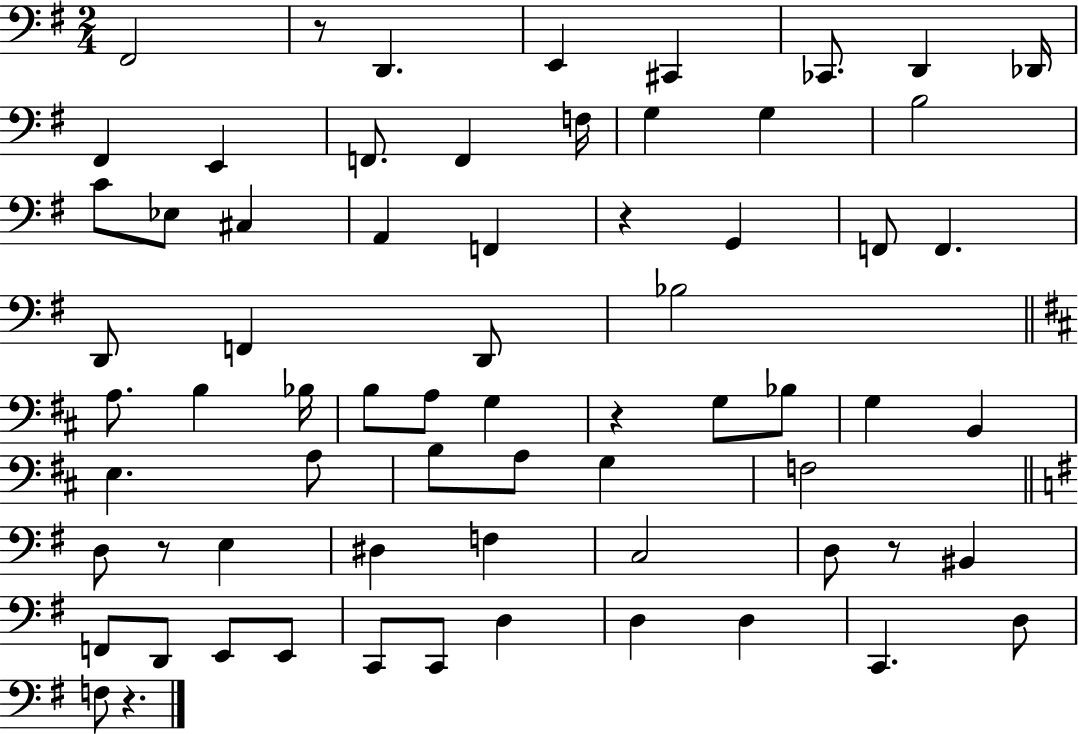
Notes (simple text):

F#2/h R/e D2/q. E2/q C#2/q Cb2/e. D2/q Db2/s F#2/q E2/q F2/e. F2/q F3/s G3/q G3/q B3/h C4/e Eb3/e C#3/q A2/q F2/q R/q G2/q F2/e F2/q. D2/e F2/q D2/e Bb3/h A3/e. B3/q Bb3/s B3/e A3/e G3/q R/q G3/e Bb3/e G3/q B2/q E3/q. A3/e B3/e A3/e G3/q F3/h D3/e R/e E3/q D#3/q F3/q C3/h D3/e R/e B#2/q F2/e D2/e E2/e E2/e C2/e C2/e D3/q D3/q D3/q C2/q. D3/e F3/e R/q.